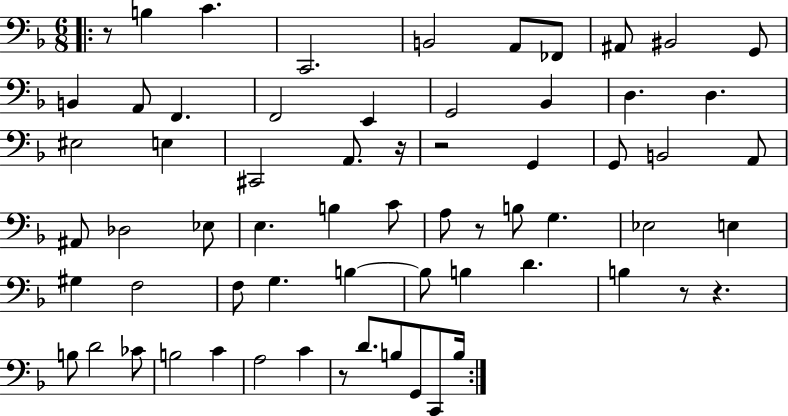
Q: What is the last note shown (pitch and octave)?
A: B3